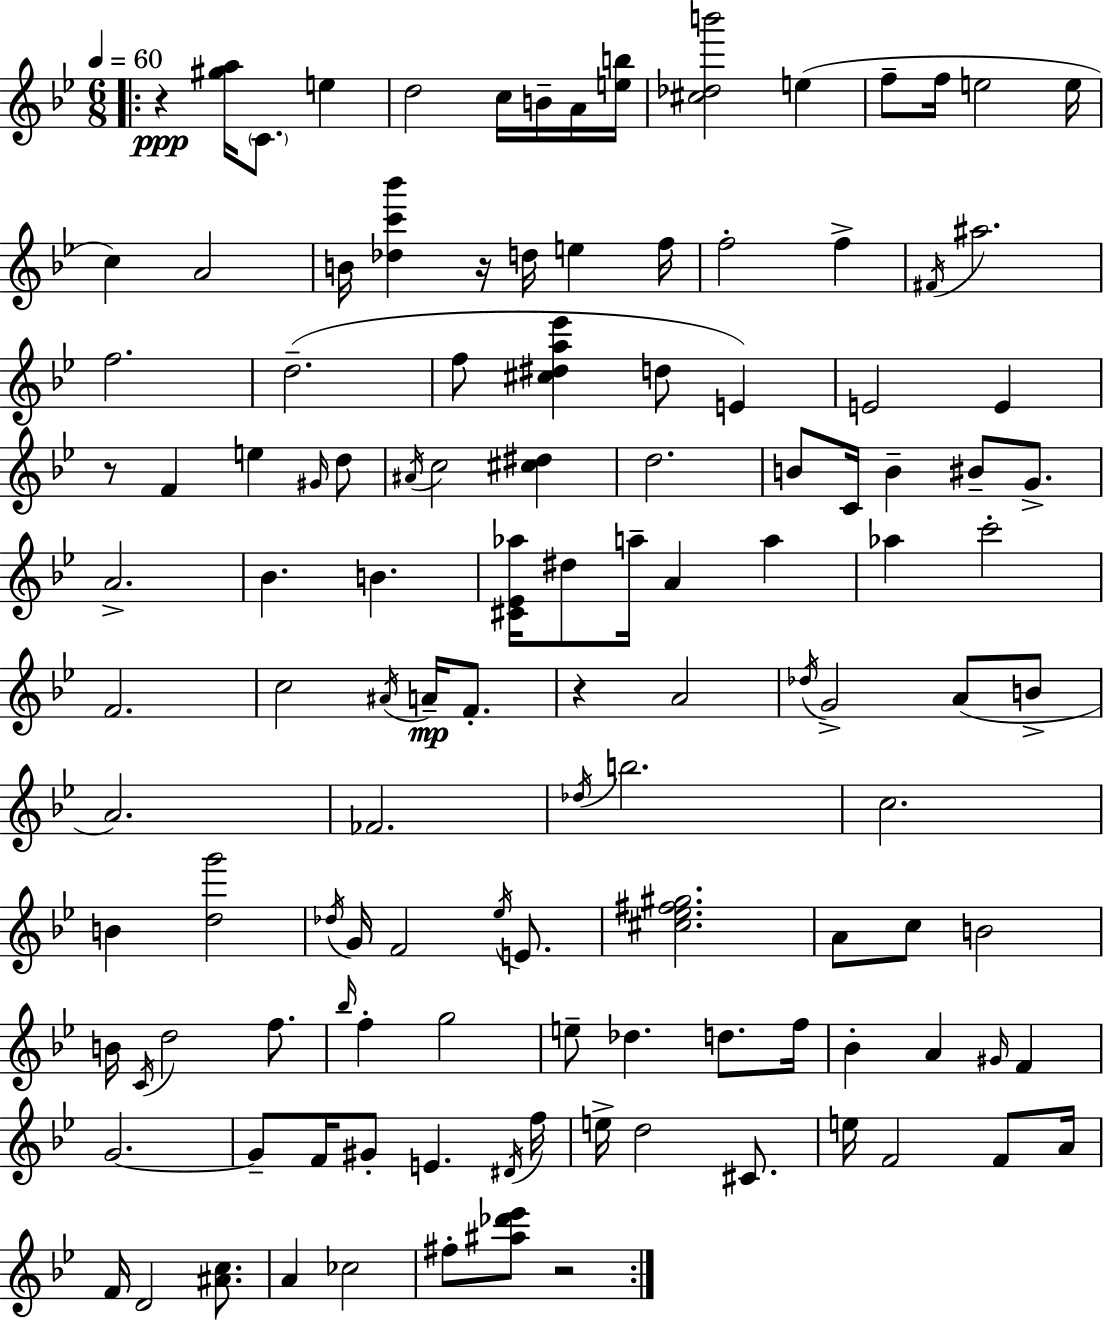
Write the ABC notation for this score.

X:1
T:
M:6/8
L:1/8
Q:1/4=60
K:Gm
|: !ppp!z2 [^ga]/2 C3/2 =e2 | d4 c/2 !tenuto!=B/2 A/2 [=e=b]/2 | [^c_d=b']4 (=e2 | !tenuto!f f/2 =e4 =e/2 |
c2) A4 | =B/2 [_dc'_b']2 z/2 =d/2 =e2 f/2 | .f4 !accent!f2 | {/^F/2} ^a6 |
f6 | (!tenuto!d6 | f [^c^dae']2 =d =E2) | =E4 =E2 |
z F2 =e2 {^G/2} d | {/^A/2} c4 [^c^d]2 | d6 | =B C/2 !tenuto!=B2 !tenuto!^B !accent!G3/2 |
!accent!A6 | B3 =B3 | [^CE_a]/2 ^d !tenuto!=a/2 =A2 =a2 | _a2 .c'4 |
F6 | c4 {/^A/2} !mp!!tenuto!=A/2 .F3/2 | z2 A4 | {/_d/2} !accent!G4 (A !accent!=B |
A6) | _F6 | {/_d/2} =b6 | c6 |
=B2 [dg']4 | {/_d/2} G/2 F4 {/e/2} =E3/2 | [^ce^f^g]6 | A c =B4 |
=B/2 {/C/2} d4 f3/2 | {b/2} .f2 g4 | !tenuto!=e _d3 =d3/2 f/2 | .B2 A2 {^G/2} F2 |
G6- | !tenuto!G F/2 .^G =E3 {/^D/2} f/2 | !accent!=e/2 d4 ^C3/2 | =e/2 F4 F A/2 |
F/2 D4 [^Ac]3/2 | A2 _c4 | .^f [^a_d'e'] z4 :|